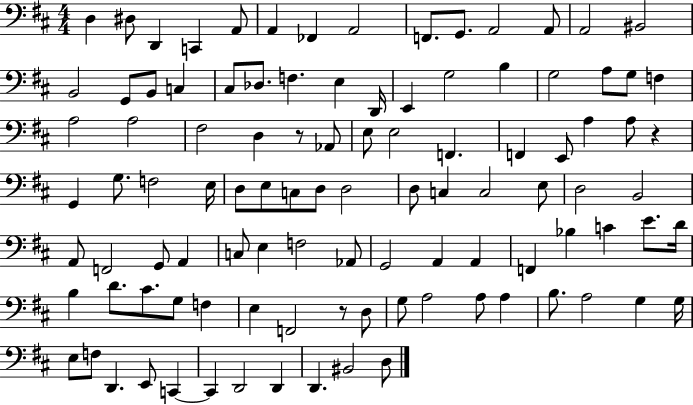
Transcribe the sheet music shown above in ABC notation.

X:1
T:
M:4/4
L:1/8
K:D clef=bass
D,2 ^D, =D,,2 =C,,2 A,, | A,,2 _F,,2 A,,4 | =F,,3/2 G,,3/2 A,,4 A,, | A,,4 ^B,,4 |
B,,4 G,, B,, =C,2 | C, _D,3/2 =F,3 E,2 =D,,/2 | E,,2 G,4 B,2 | G,4 A, G, =F,2 |
A,4 A,4 | F,4 D,2 z _A,, | E, E,4 =F,,3 | =F,,2 E,, A,2 A, z2 |
G,,2 G,3/2 =F,4 E,/2 | D, E, =C, D, D,4 | D, =C,2 =C,4 E, | D,4 B,,4 |
A,, =F,,4 G,, A,,2 | =C, E,2 =F,4 _A,, | G,,4 A,,2 A,,2 | =F,,2 _B,2 =C2 E3/2 D/2 |
B,2 D3/2 C3/2 G, =F,2 | E,2 =F,,4 z D, | G, A,4 A, A,2 | B,3/2 A,4 G,2 G,/2 |
E, =F, D,,3 E,, =C,,2- | =C,,2 D,,4 D,,2 | D,,3 ^B,,4 D, |]